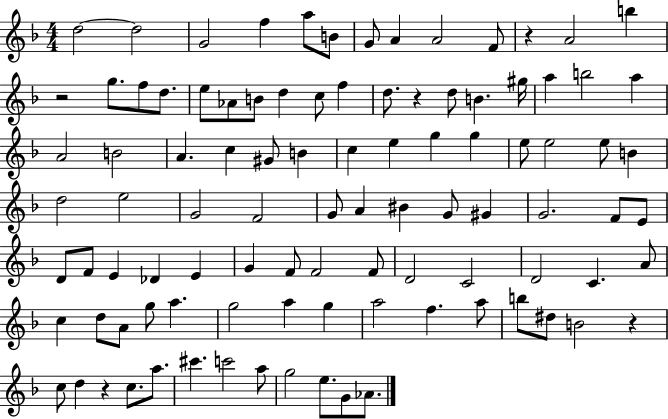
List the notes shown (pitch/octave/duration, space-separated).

D5/h D5/h G4/h F5/q A5/e B4/e G4/e A4/q A4/h F4/e R/q A4/h B5/q R/h G5/e. F5/e D5/e. E5/e Ab4/e B4/e D5/q C5/e F5/q D5/e. R/q D5/e B4/q. G#5/s A5/q B5/h A5/q A4/h B4/h A4/q. C5/q G#4/e B4/q C5/q E5/q G5/q G5/q E5/e E5/h E5/e B4/q D5/h E5/h G4/h F4/h G4/e A4/q B#4/q G4/e G#4/q G4/h. F4/e E4/e D4/e F4/e E4/q Db4/q E4/q G4/q F4/e F4/h F4/e D4/h C4/h D4/h C4/q. A4/e C5/q D5/e A4/e G5/e A5/q. G5/h A5/q G5/q A5/h F5/q. A5/e B5/e D#5/e B4/h R/q C5/e D5/q R/q C5/e. A5/e. C#6/q. C6/h A5/e G5/h E5/e. G4/e Ab4/e.